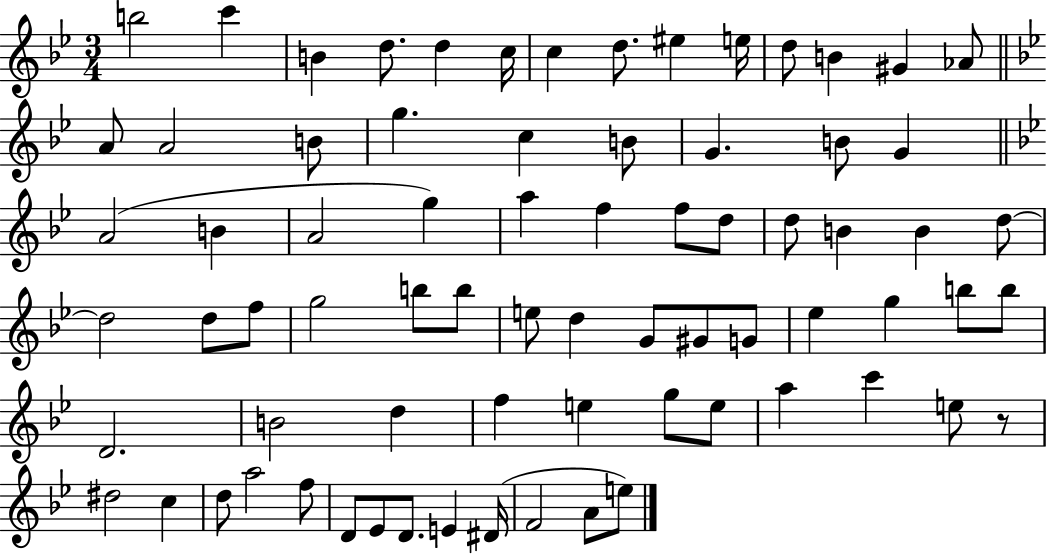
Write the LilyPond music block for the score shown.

{
  \clef treble
  \numericTimeSignature
  \time 3/4
  \key bes \major
  b''2 c'''4 | b'4 d''8. d''4 c''16 | c''4 d''8. eis''4 e''16 | d''8 b'4 gis'4 aes'8 | \break \bar "||" \break \key bes \major a'8 a'2 b'8 | g''4. c''4 b'8 | g'4. b'8 g'4 | \bar "||" \break \key g \minor a'2( b'4 | a'2 g''4) | a''4 f''4 f''8 d''8 | d''8 b'4 b'4 d''8~ | \break d''2 d''8 f''8 | g''2 b''8 b''8 | e''8 d''4 g'8 gis'8 g'8 | ees''4 g''4 b''8 b''8 | \break d'2. | b'2 d''4 | f''4 e''4 g''8 e''8 | a''4 c'''4 e''8 r8 | \break dis''2 c''4 | d''8 a''2 f''8 | d'8 ees'8 d'8. e'4 dis'16( | f'2 a'8 e''8) | \break \bar "|."
}